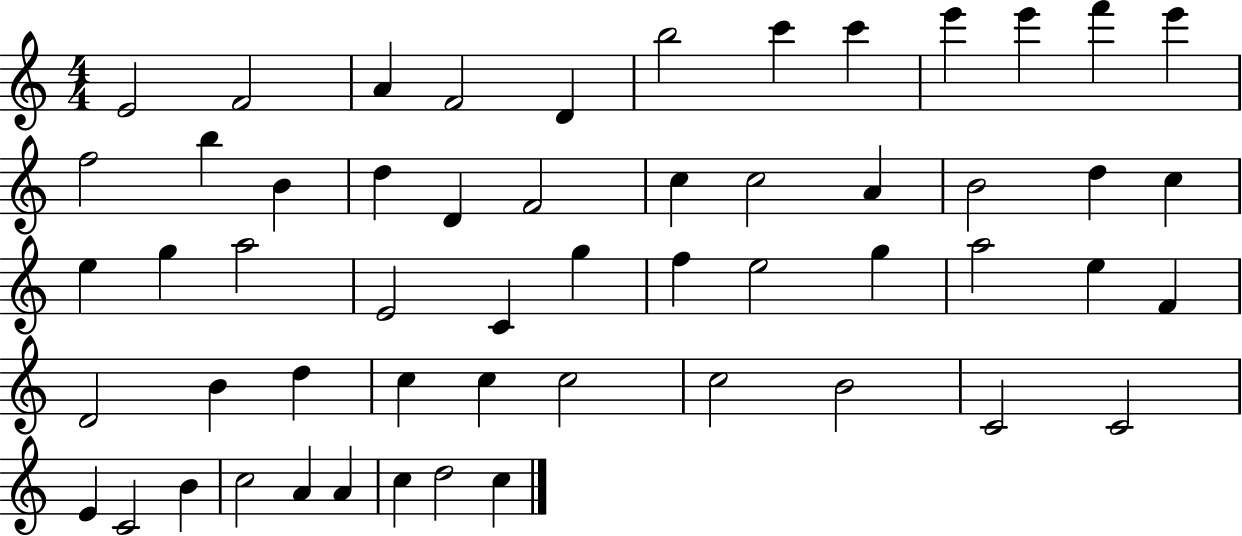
{
  \clef treble
  \numericTimeSignature
  \time 4/4
  \key c \major
  e'2 f'2 | a'4 f'2 d'4 | b''2 c'''4 c'''4 | e'''4 e'''4 f'''4 e'''4 | \break f''2 b''4 b'4 | d''4 d'4 f'2 | c''4 c''2 a'4 | b'2 d''4 c''4 | \break e''4 g''4 a''2 | e'2 c'4 g''4 | f''4 e''2 g''4 | a''2 e''4 f'4 | \break d'2 b'4 d''4 | c''4 c''4 c''2 | c''2 b'2 | c'2 c'2 | \break e'4 c'2 b'4 | c''2 a'4 a'4 | c''4 d''2 c''4 | \bar "|."
}